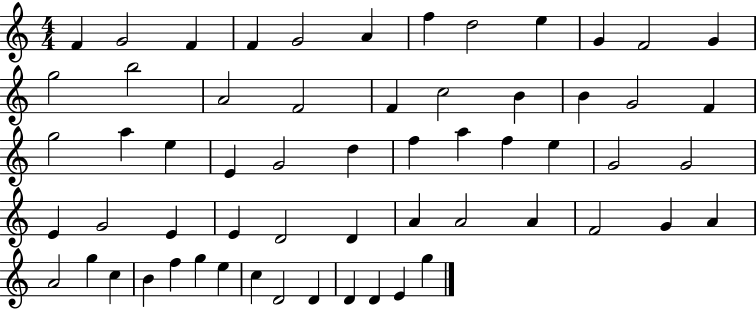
F4/q G4/h F4/q F4/q G4/h A4/q F5/q D5/h E5/q G4/q F4/h G4/q G5/h B5/h A4/h F4/h F4/q C5/h B4/q B4/q G4/h F4/q G5/h A5/q E5/q E4/q G4/h D5/q F5/q A5/q F5/q E5/q G4/h G4/h E4/q G4/h E4/q E4/q D4/h D4/q A4/q A4/h A4/q F4/h G4/q A4/q A4/h G5/q C5/q B4/q F5/q G5/q E5/q C5/q D4/h D4/q D4/q D4/q E4/q G5/q